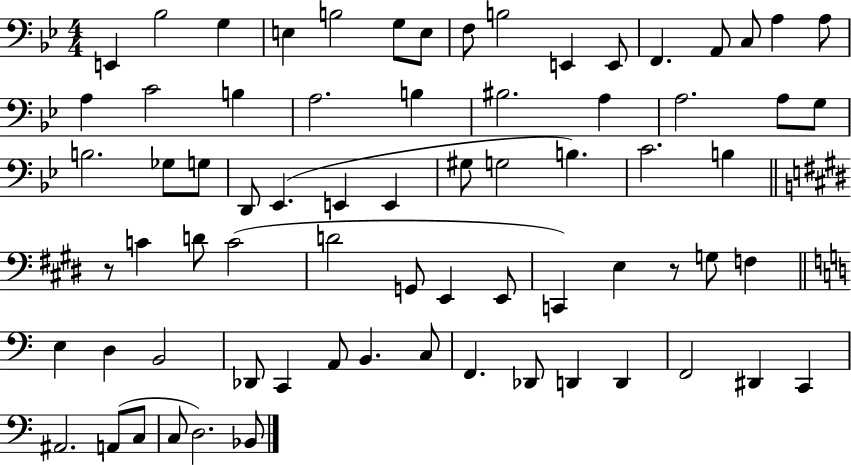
E2/q Bb3/h G3/q E3/q B3/h G3/e E3/e F3/e B3/h E2/q E2/e F2/q. A2/e C3/e A3/q A3/e A3/q C4/h B3/q A3/h. B3/q B#3/h. A3/q A3/h. A3/e G3/e B3/h. Gb3/e G3/e D2/e Eb2/q. E2/q E2/q G#3/e G3/h B3/q. C4/h. B3/q R/e C4/q D4/e C4/h D4/h G2/e E2/q E2/e C2/q E3/q R/e G3/e F3/q E3/q D3/q B2/h Db2/e C2/q A2/e B2/q. C3/e F2/q. Db2/e D2/q D2/q F2/h D#2/q C2/q A#2/h. A2/e C3/e C3/e D3/h. Bb2/e